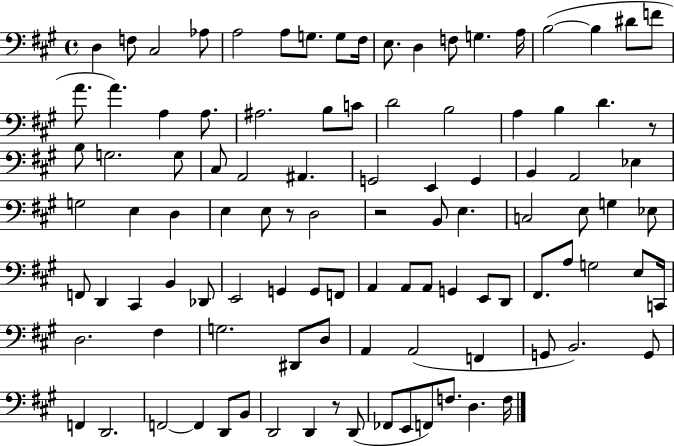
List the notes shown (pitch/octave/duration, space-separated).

D3/q F3/e C#3/h Ab3/e A3/h A3/e G3/e. G3/e F#3/s E3/e. D3/q F3/e G3/q. A3/s B3/h B3/q D#4/e F4/e A4/e. A4/q. A3/q A3/e. A#3/h. B3/e C4/e D4/h B3/h A3/q B3/q D4/q. R/e B3/e G3/h. G3/e C#3/e A2/h A#2/q. G2/h E2/q G2/q B2/q A2/h Eb3/q G3/h E3/q D3/q E3/q E3/e R/e D3/h R/h B2/e E3/q. C3/h E3/e G3/q Eb3/e F2/e D2/q C#2/q B2/q Db2/e E2/h G2/q G2/e F2/e A2/q A2/e A2/e G2/q E2/e D2/e F#2/e. A3/e G3/h E3/e C2/s D3/h. F#3/q G3/h. D#2/e D3/e A2/q A2/h F2/q G2/e B2/h. G2/e F2/q D2/h. F2/h F2/q D2/e B2/e D2/h D2/q R/e D2/e Fb2/e E2/e F2/e F3/e. D3/q. F3/s